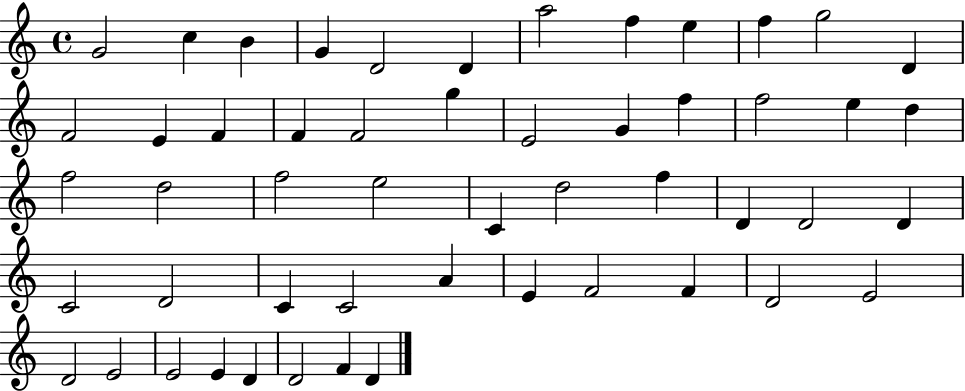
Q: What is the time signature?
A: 4/4